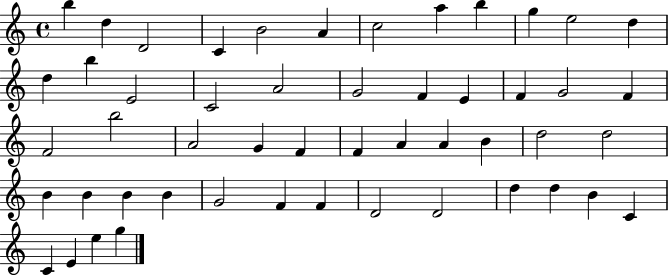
B5/q D5/q D4/h C4/q B4/h A4/q C5/h A5/q B5/q G5/q E5/h D5/q D5/q B5/q E4/h C4/h A4/h G4/h F4/q E4/q F4/q G4/h F4/q F4/h B5/h A4/h G4/q F4/q F4/q A4/q A4/q B4/q D5/h D5/h B4/q B4/q B4/q B4/q G4/h F4/q F4/q D4/h D4/h D5/q D5/q B4/q C4/q C4/q E4/q E5/q G5/q